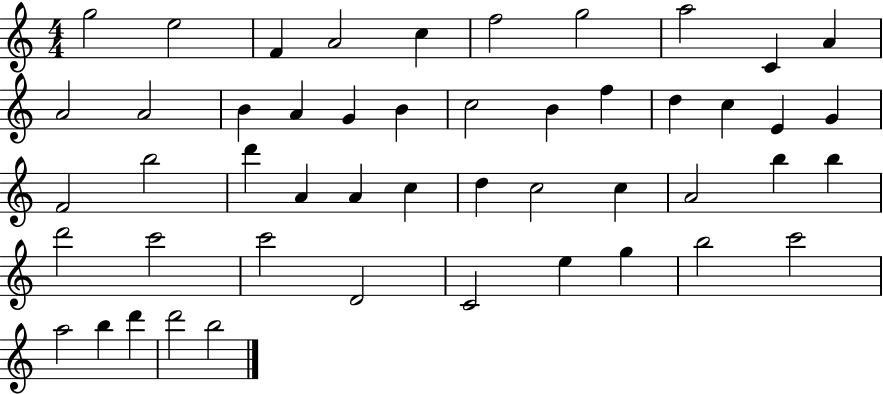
{
  \clef treble
  \numericTimeSignature
  \time 4/4
  \key c \major
  g''2 e''2 | f'4 a'2 c''4 | f''2 g''2 | a''2 c'4 a'4 | \break a'2 a'2 | b'4 a'4 g'4 b'4 | c''2 b'4 f''4 | d''4 c''4 e'4 g'4 | \break f'2 b''2 | d'''4 a'4 a'4 c''4 | d''4 c''2 c''4 | a'2 b''4 b''4 | \break d'''2 c'''2 | c'''2 d'2 | c'2 e''4 g''4 | b''2 c'''2 | \break a''2 b''4 d'''4 | d'''2 b''2 | \bar "|."
}